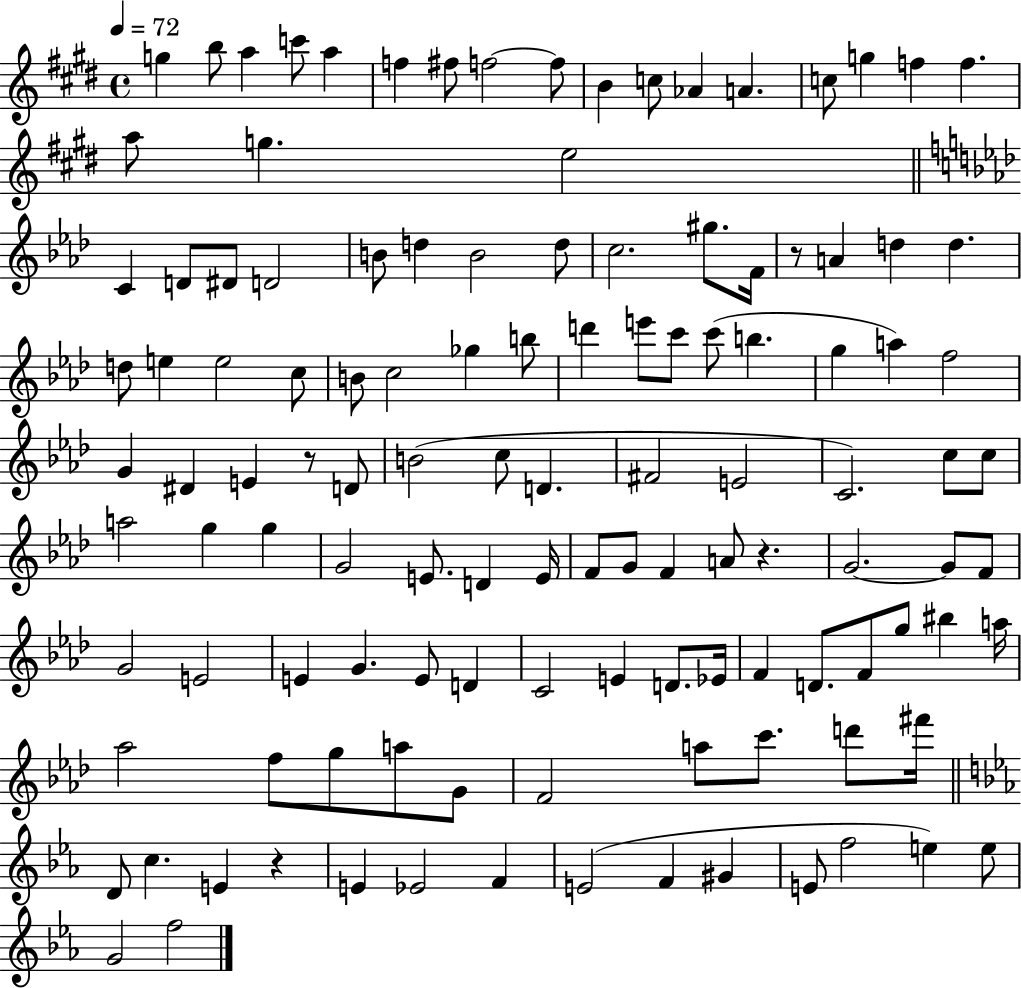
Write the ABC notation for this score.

X:1
T:
M:C
L:1/8
Q:1/4=72
K:E
=g2 b a2 =c' a2 | =f2 ^f =f4- =f | B2 =c _A2 =A3 | =c =g2 =f2 =f3 |
a =g3 e4 ||
K:Ab
C2 =D ^D =D4 | =B =d2 =B4 =d | c6 ^g3/2 F/2 | z =A2 =d2 =d3 |
=d =e2 =e4 c | =B c4 _g2 =b | =d'2 =e' c' (c' =b3 | g2 =a2) f4 |
G2 ^D2 =E2 z =D | (=B4 c =D3 | ^F4 =E4 | C6) c c |
=a4 g2 g2 | G4 =E3/2 =D2 =E/2 | F G F2 =A z3 | G6- G F |
G4 =E4 | =E2 G3 =E =D2 | C4 =E2 =D3/2 _E/2 | F2 =D3/2 F g ^b2 =a/2 |
a4 f g =a G | F4 =a c'3/2 =d' ^f'/2 ||
K:Eb
D c3 =E2 z2 | =E2 _E4 F2 | (=E4 F2 ^G2 | =E f4 =e2) =e |
G4 f4 |]